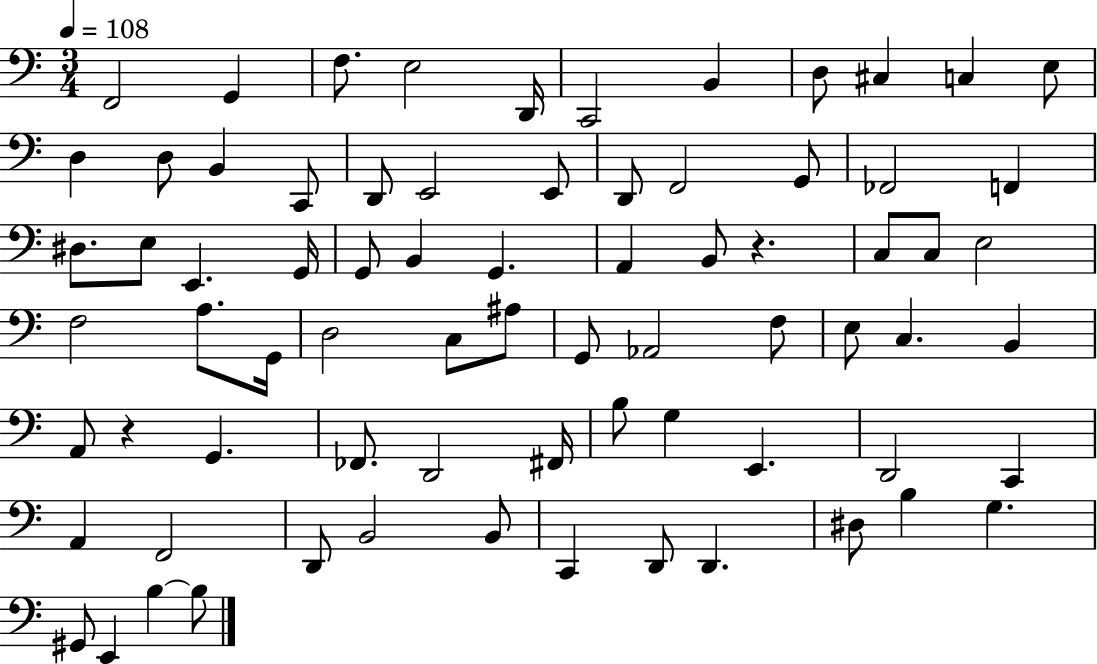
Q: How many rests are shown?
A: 2